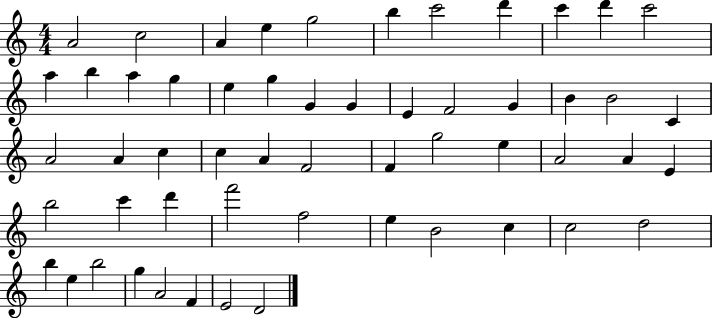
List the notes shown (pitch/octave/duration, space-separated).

A4/h C5/h A4/q E5/q G5/h B5/q C6/h D6/q C6/q D6/q C6/h A5/q B5/q A5/q G5/q E5/q G5/q G4/q G4/q E4/q F4/h G4/q B4/q B4/h C4/q A4/h A4/q C5/q C5/q A4/q F4/h F4/q G5/h E5/q A4/h A4/q E4/q B5/h C6/q D6/q F6/h F5/h E5/q B4/h C5/q C5/h D5/h B5/q E5/q B5/h G5/q A4/h F4/q E4/h D4/h